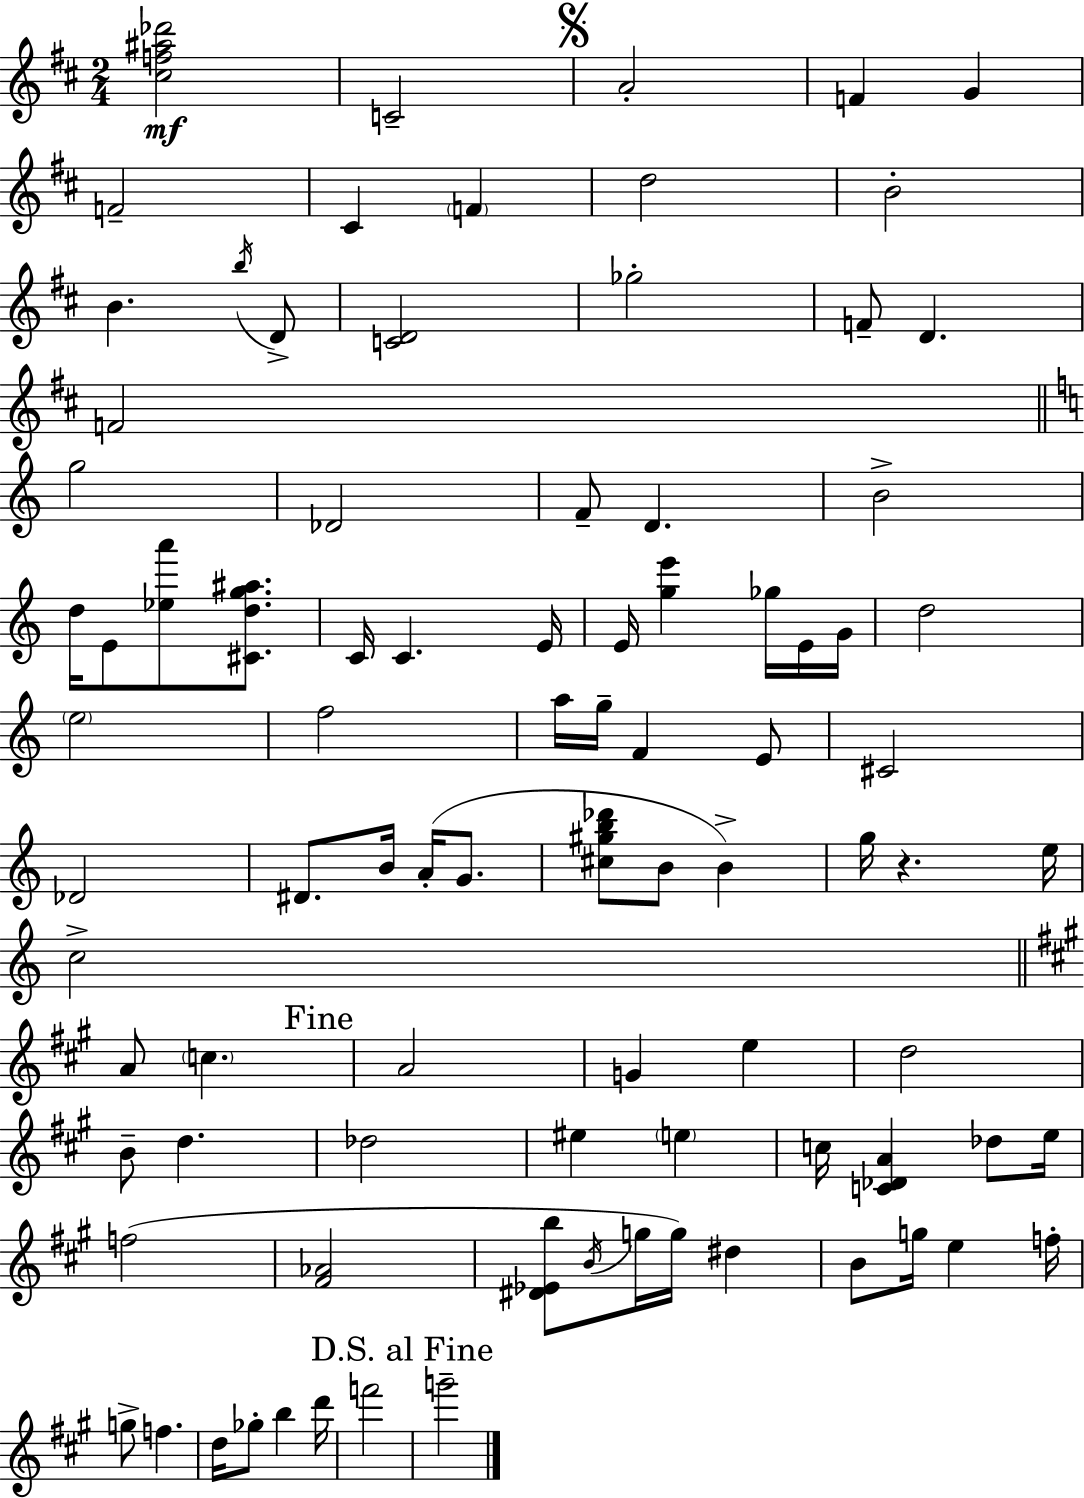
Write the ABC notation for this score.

X:1
T:
M:2/4
L:1/8
K:D
!mf![c=f^a_d']4 | !tenuto!=C4 !segno!| .A4 | =F2 G2 |
!tenuto!=F4 | C2 =F2 | d4 | .B4 |
B3 {/b/2} !accent!D | [=CD]4 | ._g4 | !tenuto!=F D3 |
=F4 ||
K:C
g4 | _D4 | !tenuto!F D3 | !accent!B4 |
d/2 E [_ea'] [^Cdg^a]3/2 | C/2 C3 E/2 | E/2 [ge']2 _g/2 E/2 =G/2 | d4 |
e4 | f4 | a/2 !tenuto!g/2 F2 E | ^C4 |
_D4 | ^D3/2 B/2 (.A/2 G3/2 | [^c^gb_d'] B !accent!B2) | g/2 z3 e/2 |
!accent!c4 ||
K:A
A =c3 "^Fine"| A4 | =G2 e2 | d4 |
!tenuto!B d3 | _d4 | ^e2 =e2 | =c/2 [=C_DA]2 _d e/2 |
(=f4 | [F_A]4 | [^D_Eb] {/B/2} =g/2 =g/2) ^d2 | B =g/2 e2 .=f/2 |
!accent!=g =f3 | d/2 ._g b2 d'/2 | =f'4 | !tenuto!=g'4 "^D.S. al Fine"|]